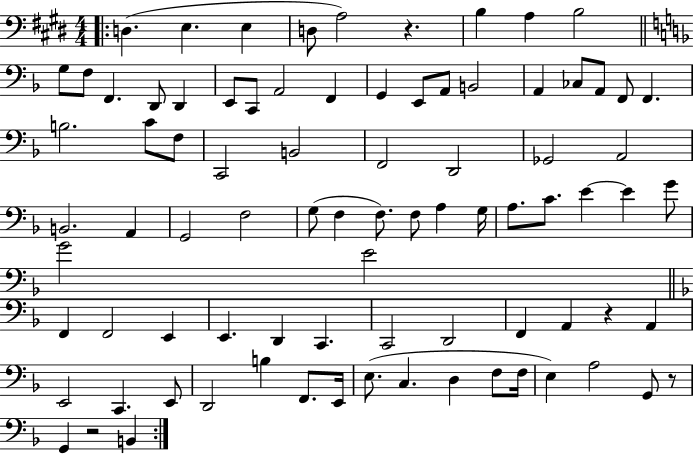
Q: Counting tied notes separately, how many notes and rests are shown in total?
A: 84